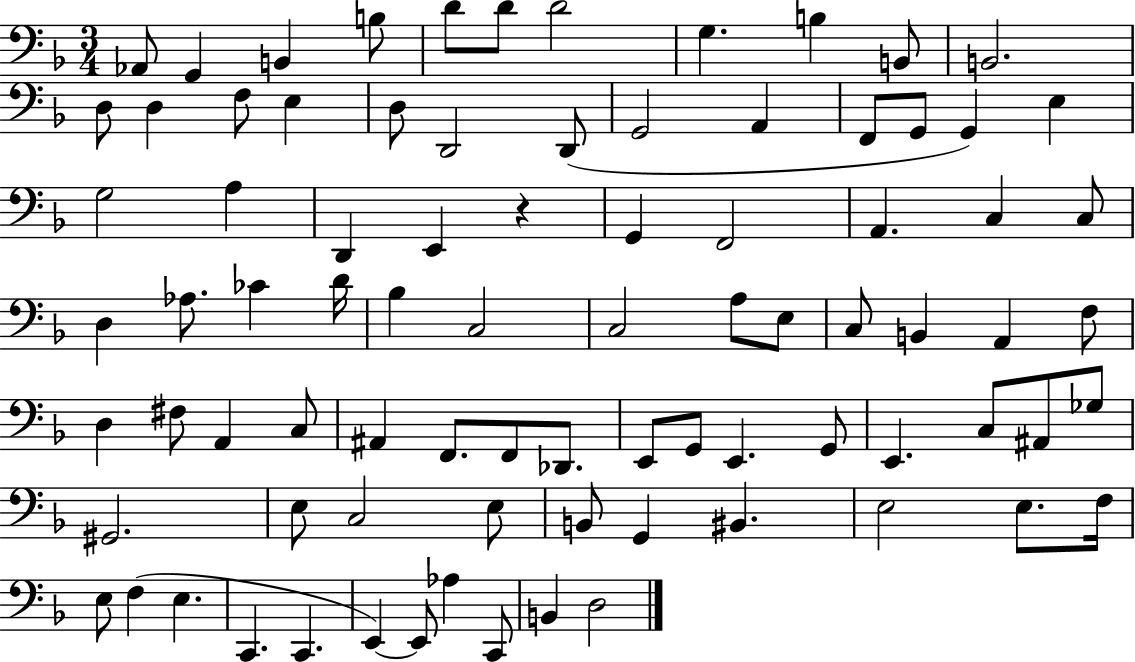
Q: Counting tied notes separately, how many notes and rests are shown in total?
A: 84